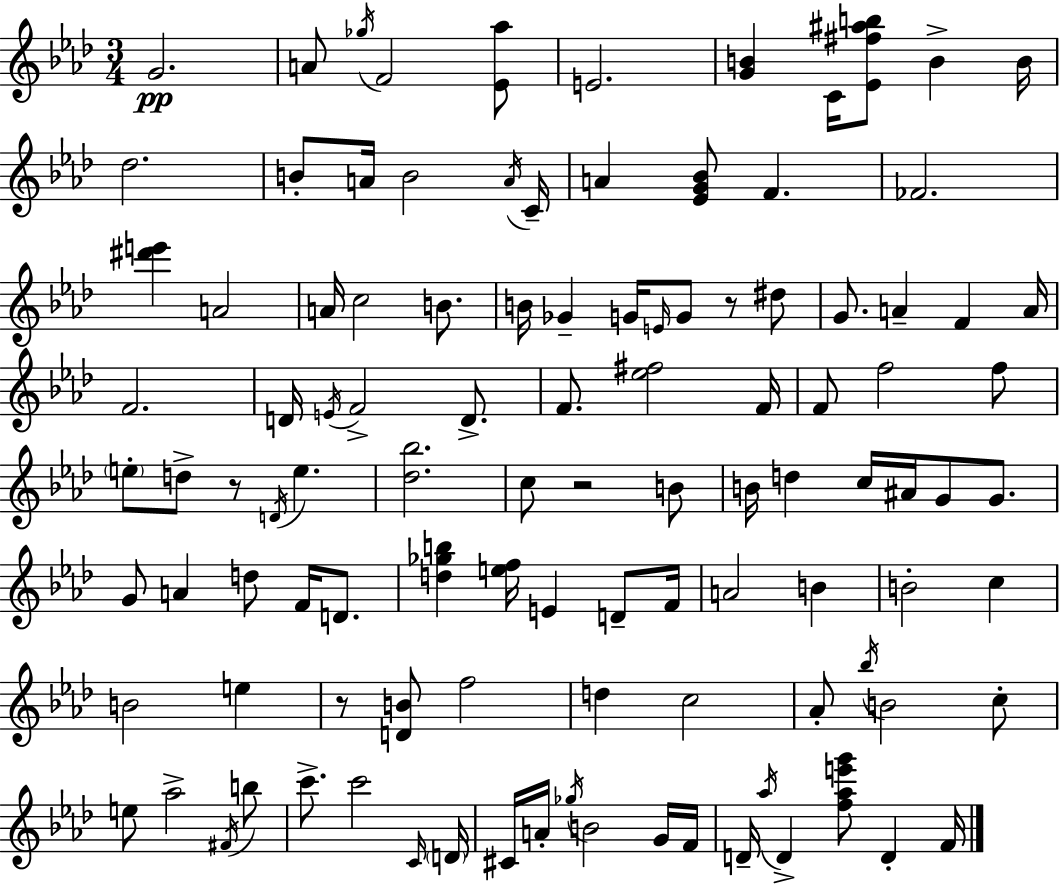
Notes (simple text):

G4/h. A4/e {Gb5/s} F4/h [Eb4,Ab5]/e E4/h. [G4,B4]/q C4/s [Eb4,F#5,A#5,B5]/e B4/q B4/s Db5/h. B4/e A4/s B4/h {A4/s} C4/s A4/q [Eb4,G4,Bb4]/e F4/q. Fb4/h. [D#6,E6]/q A4/h A4/s C5/h B4/e. B4/s Gb4/q G4/s {E4/s} G4/e R/e D#5/e G4/e. A4/q F4/q A4/s F4/h. D4/s {E4/s} F4/h D4/e. F4/e. [Eb5,F#5]/h F4/s F4/e F5/h F5/e E5/e D5/e R/e {D4/s} E5/q. [Db5,Bb5]/h. C5/e R/h B4/e B4/s D5/q C5/s A#4/s G4/e G4/e. G4/e A4/q D5/e F4/s D4/e. [D5,Gb5,B5]/q [E5,F5]/s E4/q D4/e F4/s A4/h B4/q B4/h C5/q B4/h E5/q R/e [D4,B4]/e F5/h D5/q C5/h Ab4/e {Bb5/s} B4/h C5/e E5/e Ab5/h {F#4/s} B5/e C6/e. C6/h {C4/s} D4/s C#4/s A4/s {Gb5/s} B4/h G4/s F4/s D4/s {Ab5/s} D4/q [F5,Ab5,E6,G6]/e D4/q F4/s